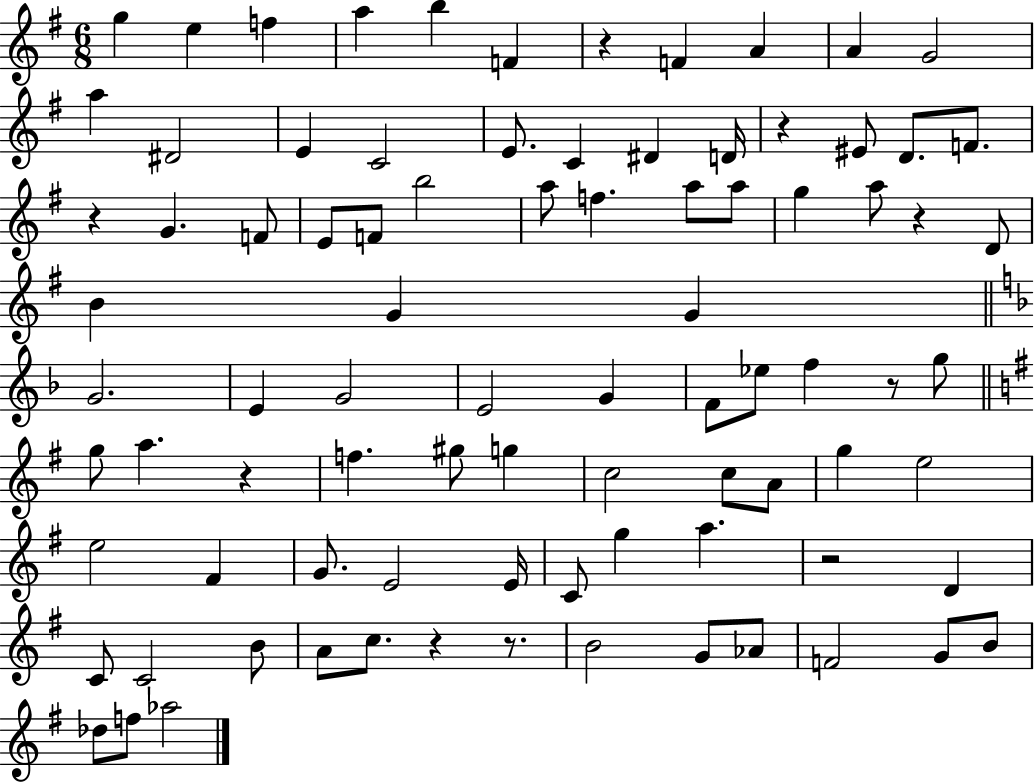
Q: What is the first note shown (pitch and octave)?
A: G5